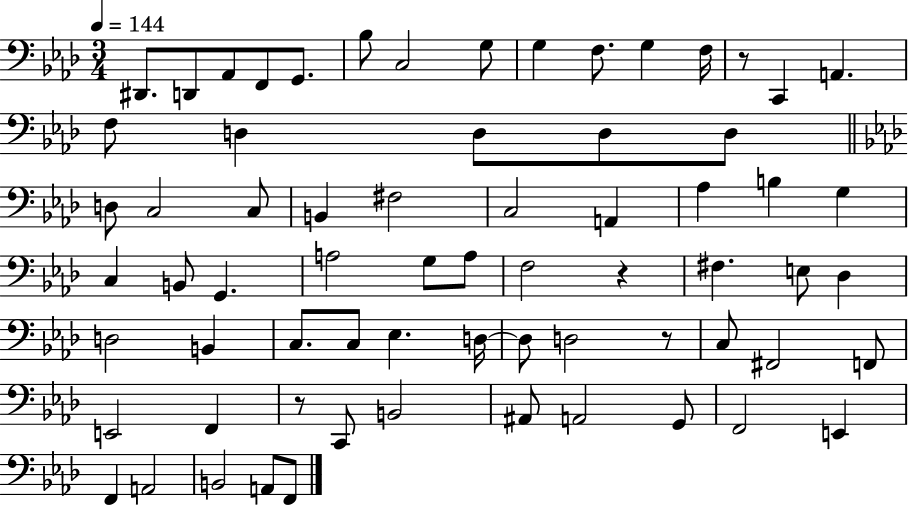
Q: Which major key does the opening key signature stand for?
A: Ab major